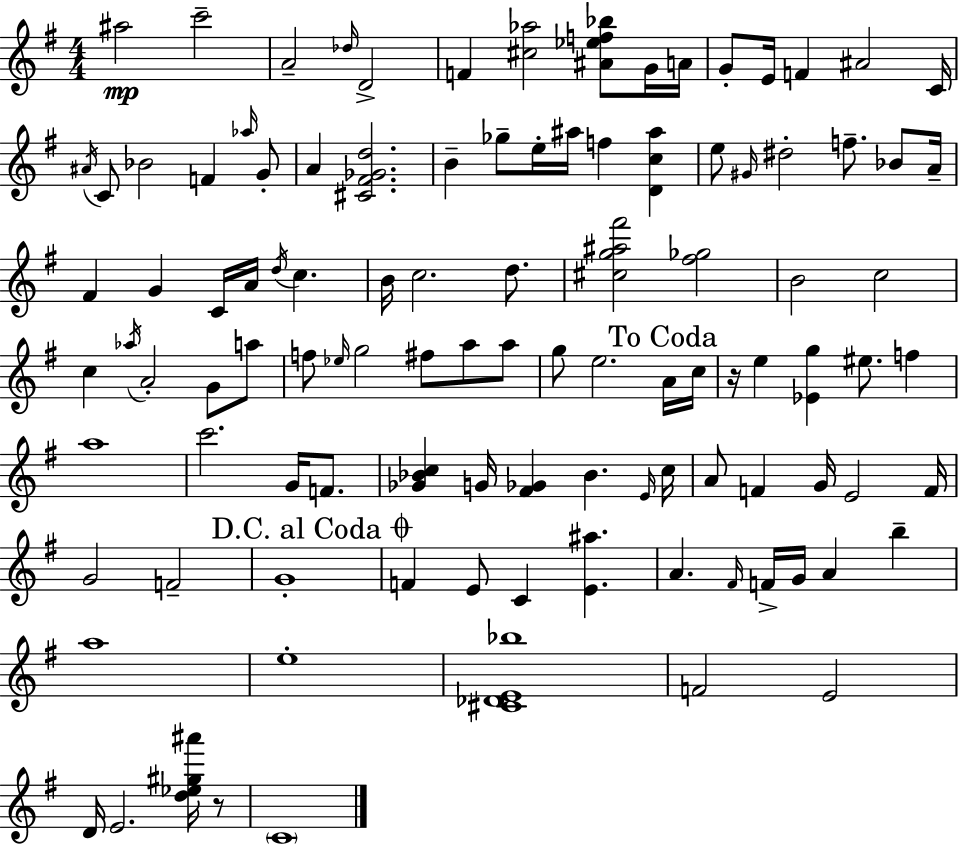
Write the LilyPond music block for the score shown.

{
  \clef treble
  \numericTimeSignature
  \time 4/4
  \key g \major
  ais''2\mp c'''2-- | a'2-- \grace { des''16 } d'2-> | f'4 <cis'' aes''>2 <ais' ees'' f'' bes''>8 g'16 a'16 | g'8-. e'16 f'4 ais'2 c'16 | \break \acciaccatura { ais'16 } c'8 bes'2 f'4 \grace { aes''16 } g'8-. | a'4 <cis' fis' ges' d''>2. | b'4-- ges''8-- e''16-. ais''16 f''4 <d' c'' ais''>4 | e''8 \grace { gis'16 } dis''2-. f''8.-- bes'8 a'16-- | \break fis'4 g'4 c'16 a'16 \acciaccatura { d''16 } c''4. | b'16 c''2. d''8. | <cis'' g'' ais'' fis'''>2 <fis'' ges''>2 | b'2 c''2 | \break c''4 \acciaccatura { aes''16 } a'2-. g'8 a''8 | f''8 \grace { ees''16 } g''2 fis''8 a''8 a''8 | g''8 e''2. a'16 c''16 | \once \override Score.RehearsalMark.break-visibility = #begin-of-line-invisible \once \override Score.RehearsalMark.self-alignment-X = #RIGHT \mark "To Coda" r16 e''4 <ees' g''>4 eis''8. f''4 | \break a''1 | c'''2. g'16 f'8. | <ges' bes' c''>4 g'16 <fis' ges'>4 bes'4. \grace { e'16 } c''16 | a'8 f'4 g'16 e'2 f'16 | \break g'2 f'2-- | g'1-. | \once \override Score.RehearsalMark.break-visibility = #begin-of-line-invisible \once \override Score.RehearsalMark.self-alignment-X = #RIGHT \mark "D.C. al Coda" <>^\markup { \musicglyph "scripts.coda" } f'4 e'8 c'4 <e' ais''>4. | a'4. \grace { fis'16 } f'16-> g'16 a'4 b''4-- | \break a''1 | e''1-. | <cis' des' e' bes''>1 | f'2 e'2 | \break d'16 e'2. <d'' ees'' gis'' ais'''>16 r8 | \parenthesize c'1 | \bar "|."
}